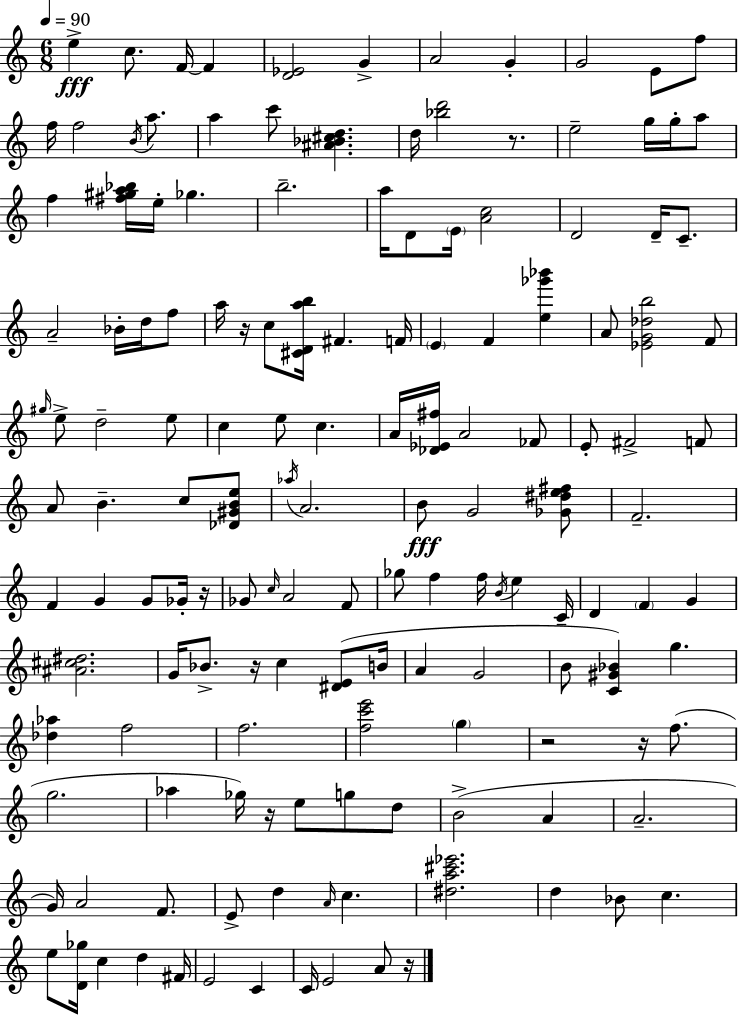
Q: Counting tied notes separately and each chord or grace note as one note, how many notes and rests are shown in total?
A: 147